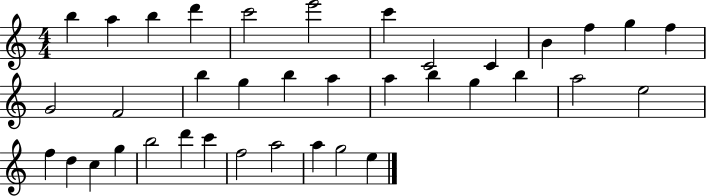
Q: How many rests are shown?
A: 0